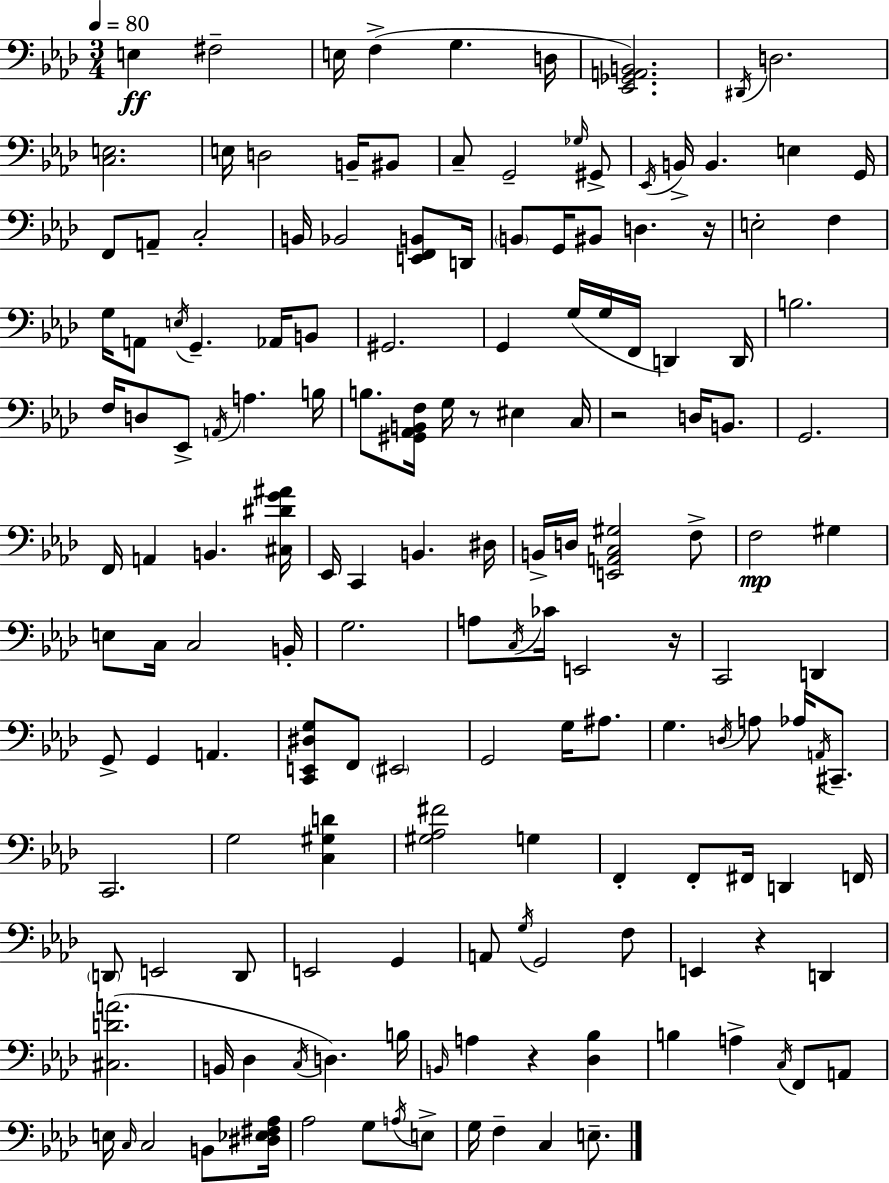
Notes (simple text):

E3/q F#3/h E3/s F3/q G3/q. D3/s [Eb2,Gb2,A2,B2]/h. {D#2/s} D3/h. [C3,E3]/h. E3/s D3/h B2/s B#2/e C3/e G2/h {Gb3/s} G#2/e {Eb2/s} B2/s B2/q. E3/q G2/s F2/e A2/e C3/h B2/s Bb2/h [E2,F2,B2]/e D2/s B2/e G2/s B#2/e D3/q. R/s E3/h F3/q G3/s A2/e {E3/s} G2/q. Ab2/s B2/e G#2/h. G2/q G3/s G3/s F2/s D2/q D2/s B3/h. F3/s D3/e Eb2/e {A2/s} A3/q. B3/s B3/e. [G#2,Ab2,B2,F3]/s G3/s R/e E#3/q C3/s R/h D3/s B2/e. G2/h. F2/s A2/q B2/q. [C#3,D#4,G4,A#4]/s Eb2/s C2/q B2/q. D#3/s B2/s D3/s [E2,A2,C3,G#3]/h F3/e F3/h G#3/q E3/e C3/s C3/h B2/s G3/h. A3/e {C3/s} Cb4/s E2/h R/s C2/h D2/q G2/e G2/q A2/q. [C2,E2,D#3,G3]/e F2/e E#2/h G2/h G3/s A#3/e. G3/q. {D3/s} A3/e Ab3/s {A2/s} C#2/e. C2/h. G3/h [C3,G#3,D4]/q [G#3,Ab3,F#4]/h G3/q F2/q F2/e F#2/s D2/q F2/s D2/e E2/h D2/e E2/h G2/q A2/e {G3/s} G2/h F3/e E2/q R/q D2/q [C#3,D4,A4]/h. B2/s Db3/q {C3/s} D3/q. B3/s {B2/s} A3/q R/q [Db3,Bb3]/q B3/q A3/q {C3/s} F2/e A2/e E3/s {C3/s} C3/h B2/e [D#3,Eb3,F#3,Ab3]/s Ab3/h G3/e {A3/s} E3/e G3/s F3/q C3/q E3/e.